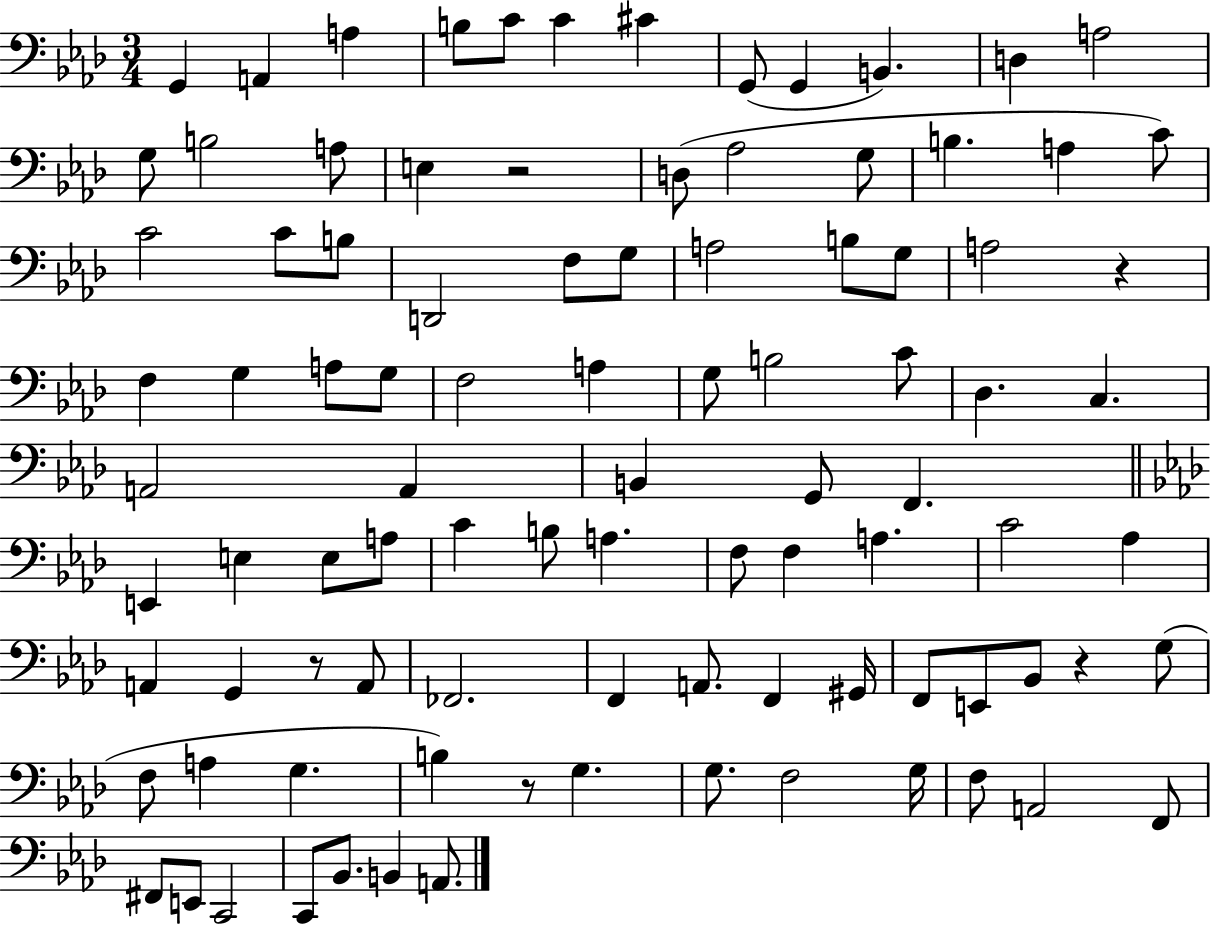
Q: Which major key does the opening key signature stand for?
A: Ab major